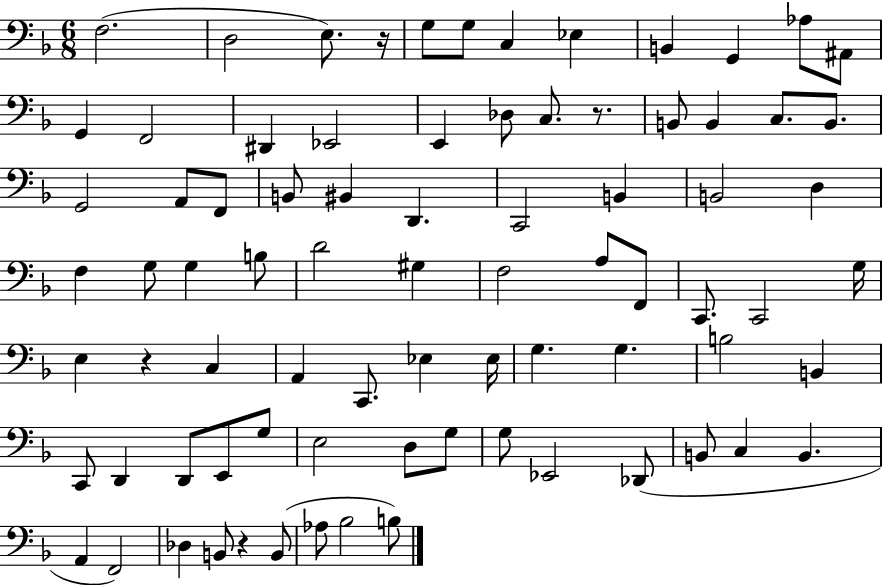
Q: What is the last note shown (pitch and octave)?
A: B3